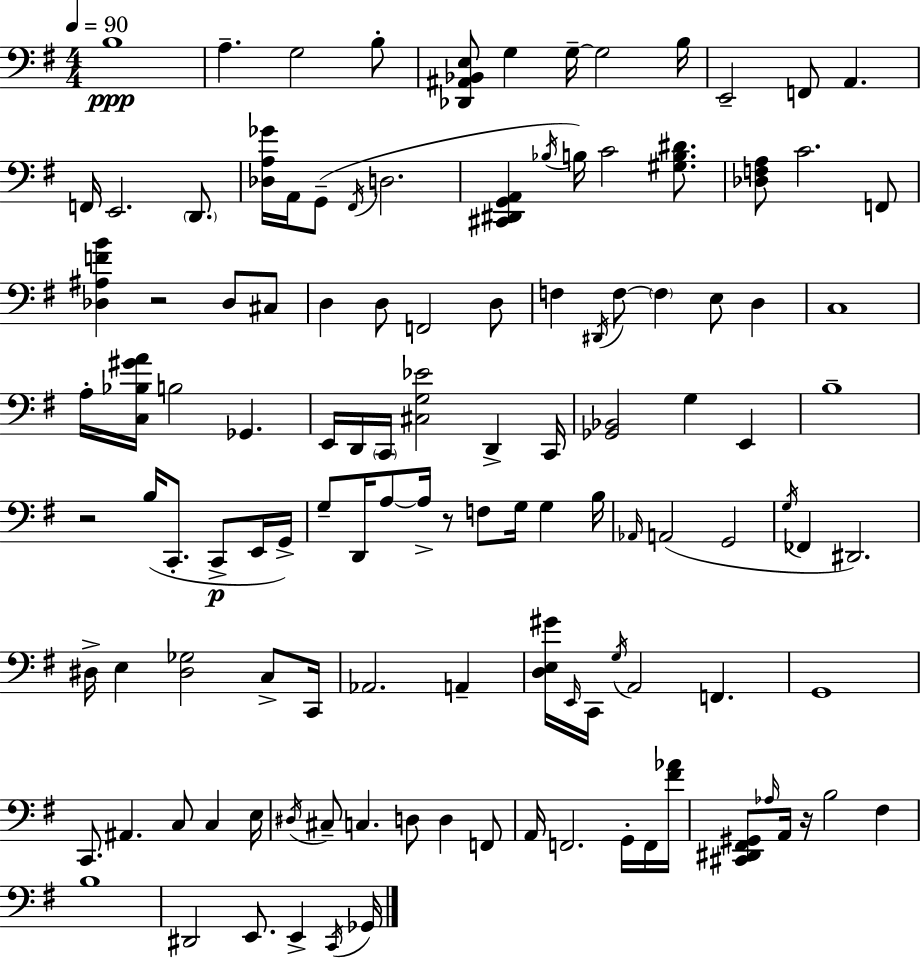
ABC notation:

X:1
T:
M:4/4
L:1/8
Q:1/4=90
K:Em clef=bass
!ppp!B,8 | !tenuto!A,3 G,4 .B, | [_D,,^A,,_B,,E,] G,2 !tenuto!G,/2- G,4 =B,/2 | !tenuto!E,,4 =F,, A,,3 |
=F,,/2 E,,6 D,,3/2 | [_D,A,_G]/2 A,,/2 (!tenuto!=G,, {/F,,/2} =D,6 | [^C,,^D,,G,,A,,]2 {/_B,/2} =B,/2) =C4 [^G,=B,^D]3/2 | [_D,=F,A,] C6 =F,, |
[_D,^A,=FB]2 z4 _D, ^C, | D,2 D, =F,,4 D, | =F,2 {/^D,,/2} =F,- =F,2 E, =D,2 | C,8 |
.A,/2 [C,_B,^GA]/2 =B,4 _G,,3 | E,,/2 D,,/2 C,,/2 [^C,G,_E]4 !accent!D,,2 =C,,/2 | [_G,,_B,,]4 =G,2 E,,2 | !tenuto!B,8 |
z4 (B,/2 .C,,3/2 !p!!accent!C,, E,,/2 !accent!G,,/2) | !tenuto!G, D,,/2 A,- !accent!A,/2 z =F, G,/2 G,2 B,/2 | {_A,,/2} (=A,,4 G,,4 | {/G,/2} _F,,2 ^D,,6) |
!accent!^D,/2 E,2 [^D,_G,]4 !accent!C, C,,/2 | _A,,6 !tenuto!=A,,2 | [D,E,^G]/2 {E,,/2} C,,/2 {/=G,/2} A,,4 =F,,3 | G,,8 |
C,,3/2 ^A,,3 C, C,2 E,/2 | {/^D,/2} !tenuto!^C, =C,3 =D, =D,2 =F,, | A,,/2 =F,,6 .G,,/2 =F,,/2 [^F_A]/2 | [^C,,^D,,F,,^G,,] {_A,/2} =A,,/2 z/2 B,4 F,2 |
B,8 | ^D,,4 E,,3/2 !accent!E,,2 {/C,,/2} _G,,/2 |]